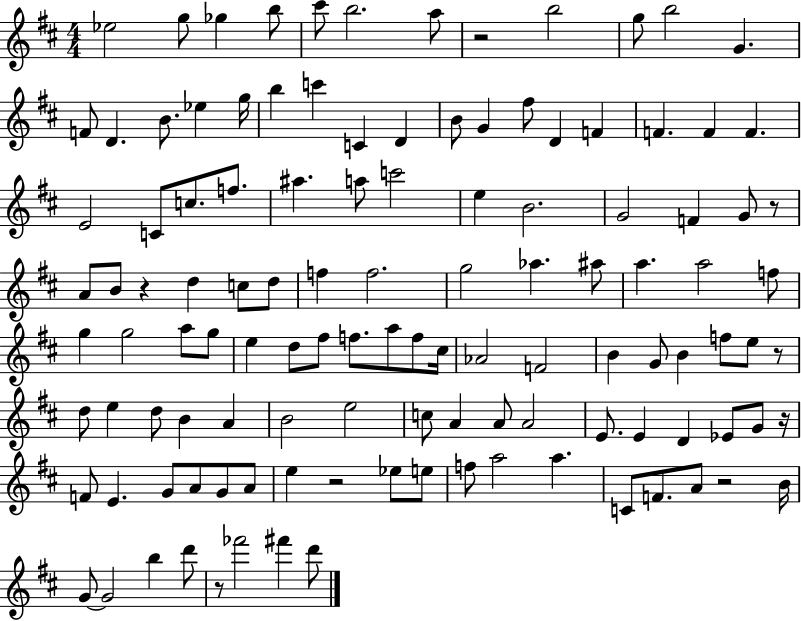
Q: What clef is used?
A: treble